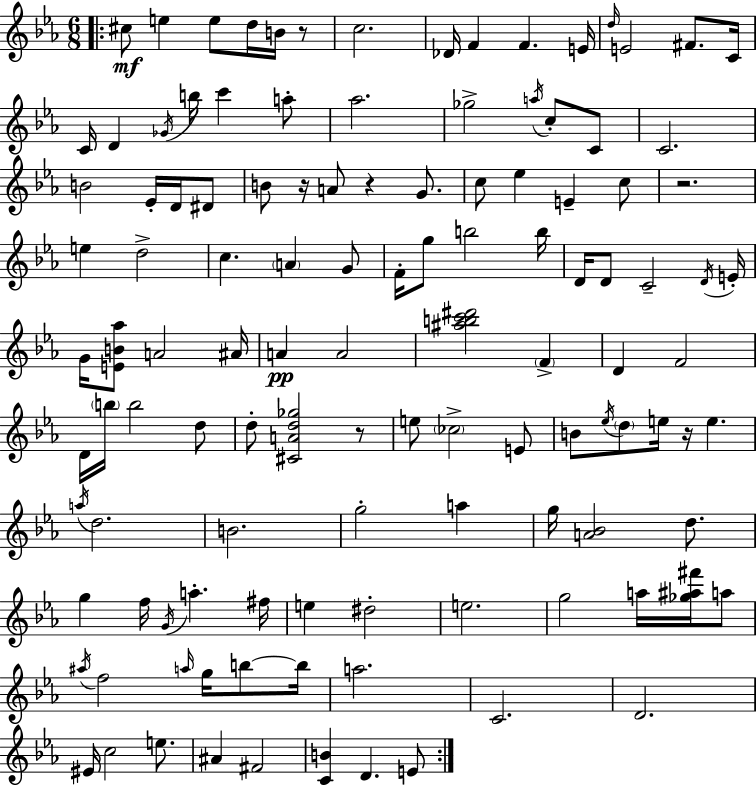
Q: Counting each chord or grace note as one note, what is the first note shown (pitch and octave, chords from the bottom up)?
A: C#5